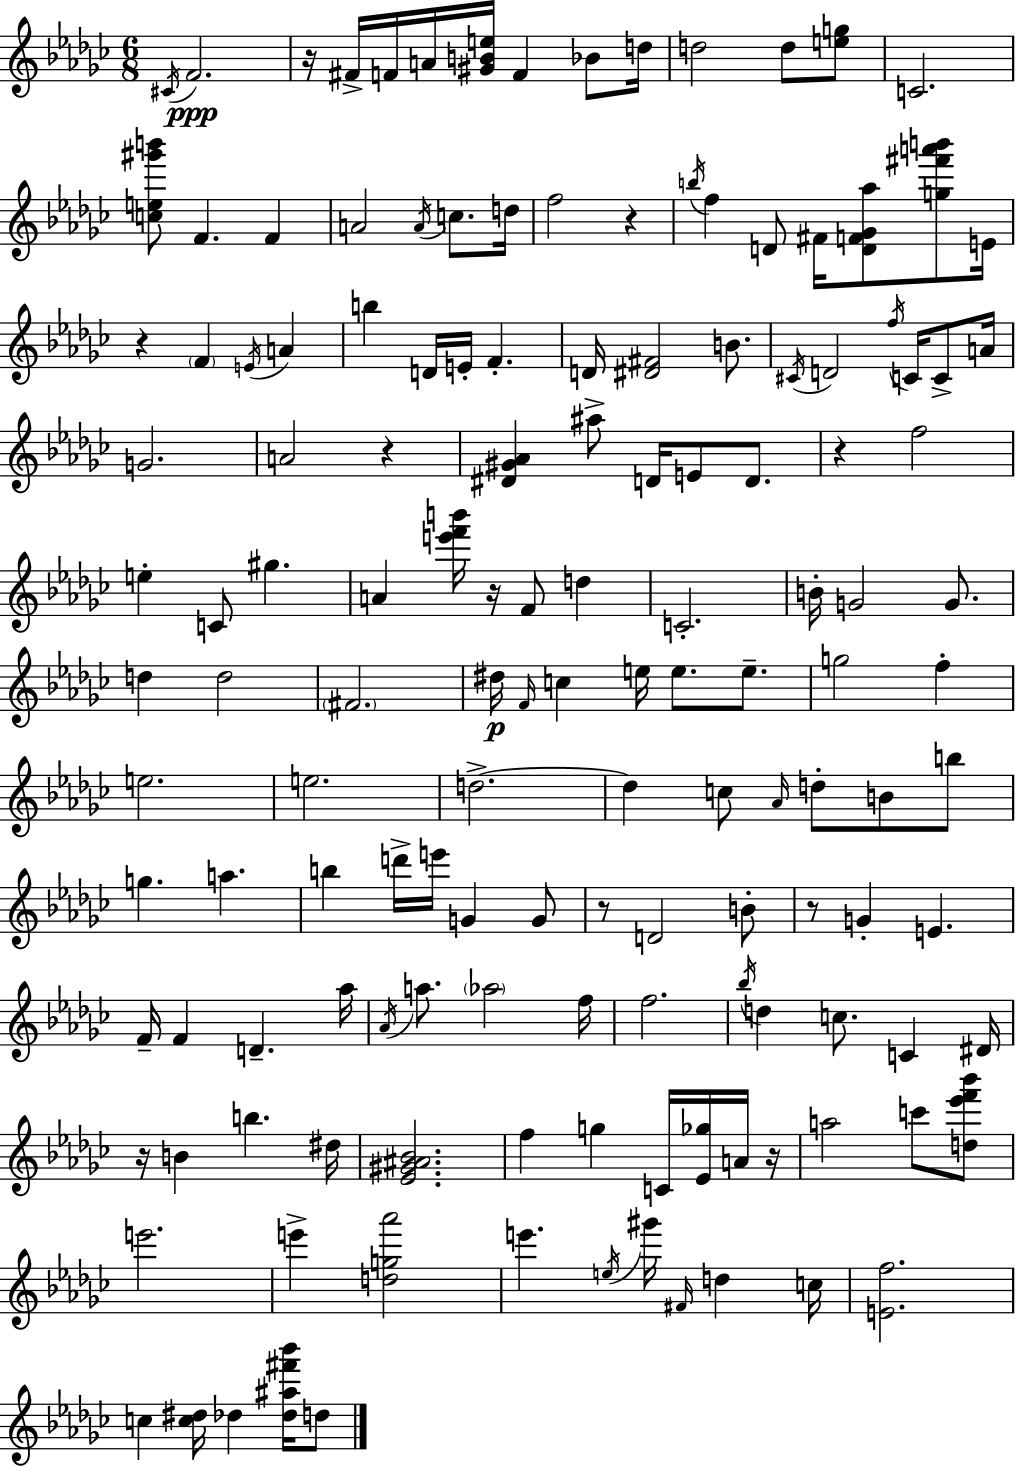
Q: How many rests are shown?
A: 10